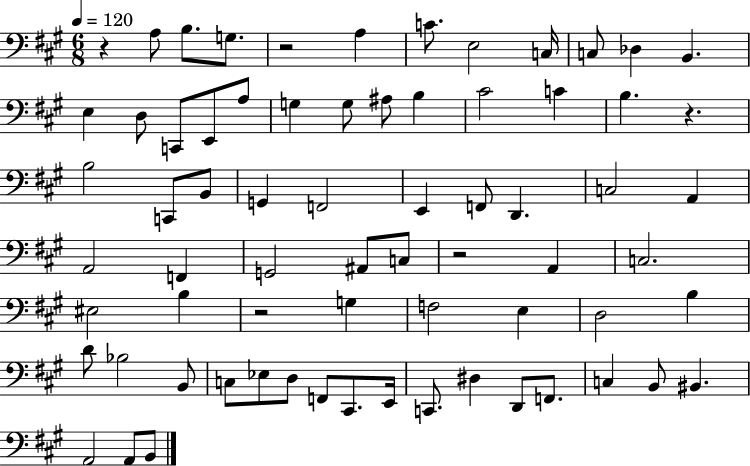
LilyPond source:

{
  \clef bass
  \numericTimeSignature
  \time 6/8
  \key a \major
  \tempo 4 = 120
  r4 a8 b8. g8. | r2 a4 | c'8. e2 c16 | c8 des4 b,4. | \break e4 d8 c,8 e,8 a8 | g4 g8 ais8 b4 | cis'2 c'4 | b4. r4. | \break b2 c,8 b,8 | g,4 f,2 | e,4 f,8 d,4. | c2 a,4 | \break a,2 f,4 | g,2 ais,8 c8 | r2 a,4 | c2. | \break eis2 b4 | r2 g4 | f2 e4 | d2 b4 | \break d'8 bes2 b,8 | c8 ees8 d8 f,8 cis,8. e,16 | c,8. dis4 d,8 f,8. | c4 b,8 bis,4. | \break a,2 a,8 b,8 | \bar "|."
}